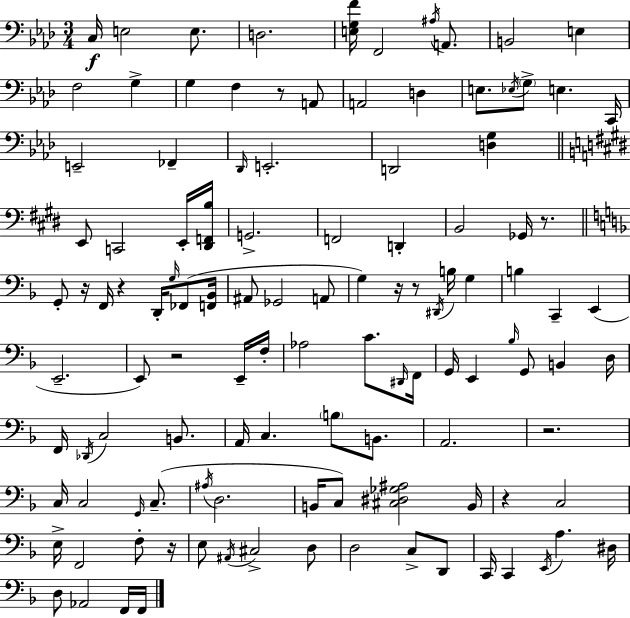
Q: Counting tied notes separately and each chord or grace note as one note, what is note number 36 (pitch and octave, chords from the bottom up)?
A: B2